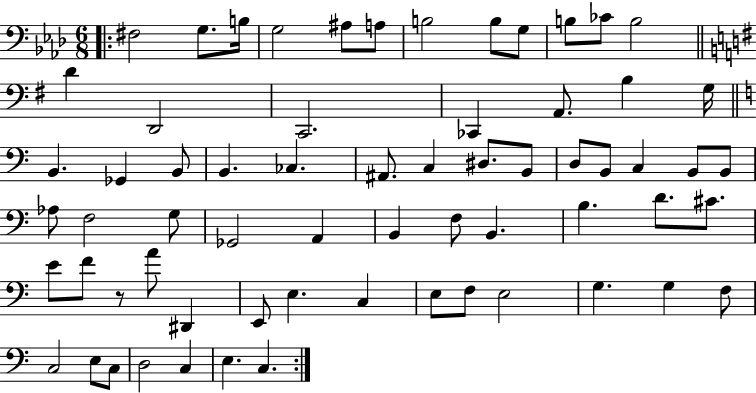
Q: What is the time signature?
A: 6/8